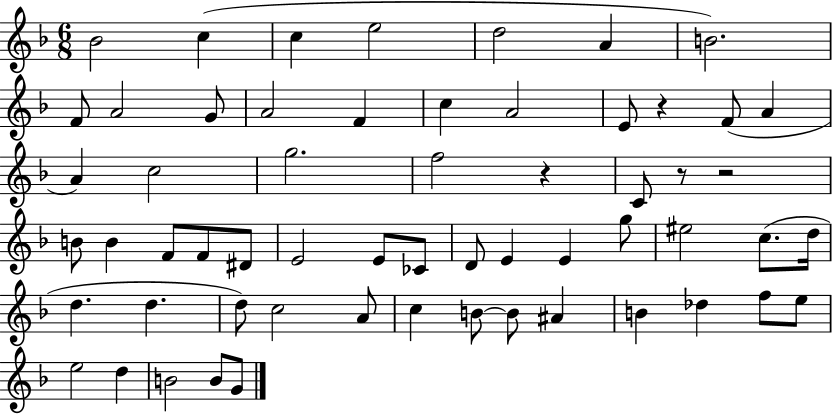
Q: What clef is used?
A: treble